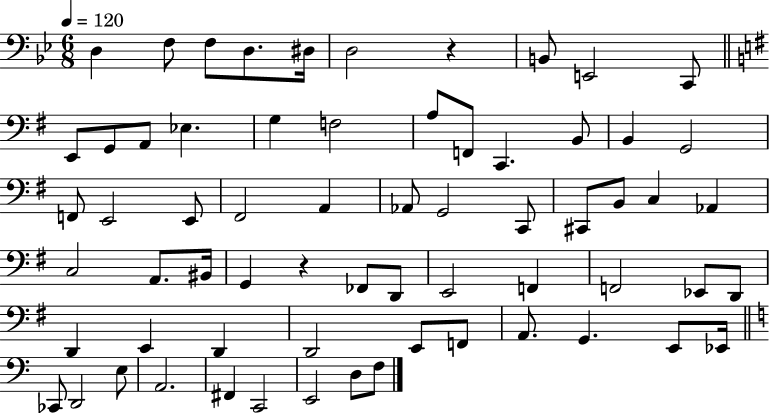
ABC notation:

X:1
T:
M:6/8
L:1/8
Q:1/4=120
K:Bb clef=bass
D,2 F, F, D,3/2 ^D,/2 | D,4 z2 | =B,, =E,,4 C,, ||
K:G clef=bass
E,, G,, A,, _E,3 | G,2 =F,4 | A, =F,, C,,3 B,, | B,,2 G,,4 |
=F,, E,,4 E,, | F,,4 A,,2 | _A,, G,,4 C,, | ^C,, B,, =C,2 _A,,2 |
C,4 A,,3/2 ^B,,/2 | G,,2 z2 _F,, D,, | E,,4 =F,,2 | =F,,4 _E,, D,, |
D,,2 E,,2 D,,2 | D,,4 E,, =F,, | A,,3/2 G,,3 E,, _E,,/2 ||
K:C clef=bass
_C,, D,,4 E, | A,,6 | ^F,,2 C,,4 | E,,4 D, F, |]